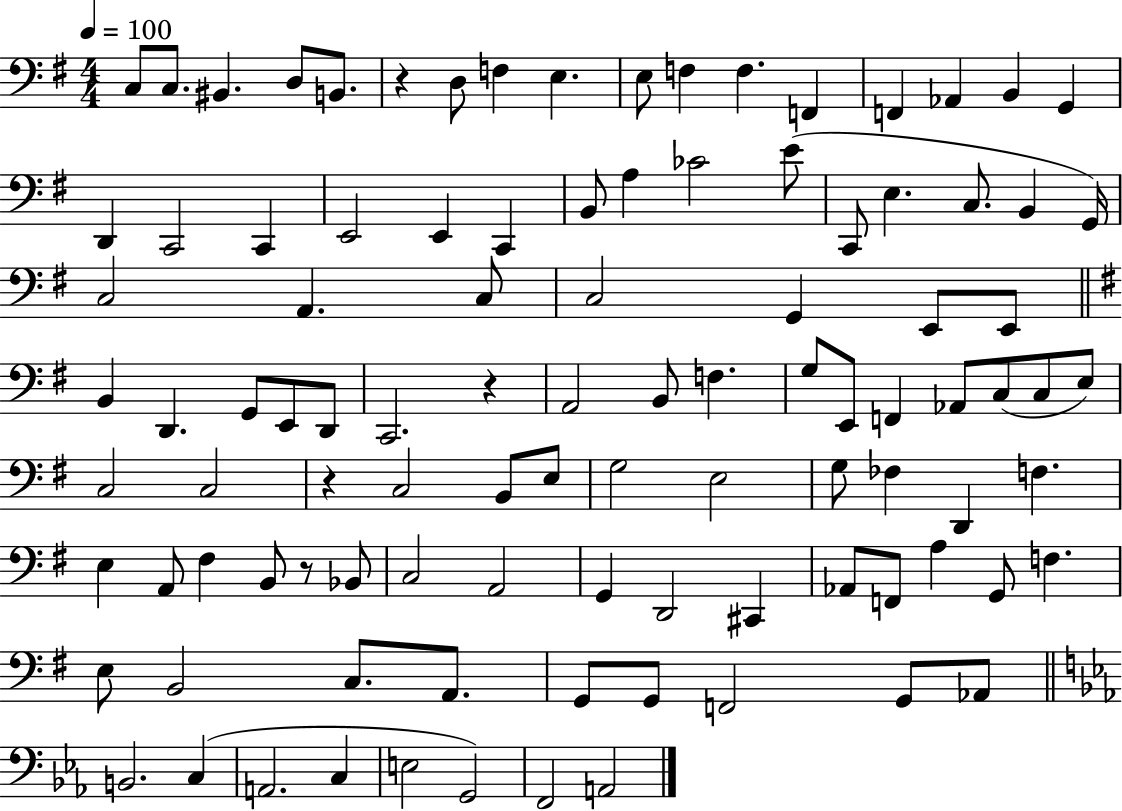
{
  \clef bass
  \numericTimeSignature
  \time 4/4
  \key g \major
  \tempo 4 = 100
  c8 c8. bis,4. d8 b,8. | r4 d8 f4 e4. | e8 f4 f4. f,4 | f,4 aes,4 b,4 g,4 | \break d,4 c,2 c,4 | e,2 e,4 c,4 | b,8 a4 ces'2 e'8( | c,8 e4. c8. b,4 g,16) | \break c2 a,4. c8 | c2 g,4 e,8 e,8 | \bar "||" \break \key g \major b,4 d,4. g,8 e,8 d,8 | c,2. r4 | a,2 b,8 f4. | g8 e,8 f,4 aes,8 c8( c8 e8) | \break c2 c2 | r4 c2 b,8 e8 | g2 e2 | g8 fes4 d,4 f4. | \break e4 a,8 fis4 b,8 r8 bes,8 | c2 a,2 | g,4 d,2 cis,4 | aes,8 f,8 a4 g,8 f4. | \break e8 b,2 c8. a,8. | g,8 g,8 f,2 g,8 aes,8 | \bar "||" \break \key c \minor b,2. c4( | a,2. c4 | e2 g,2) | f,2 a,2 | \break \bar "|."
}